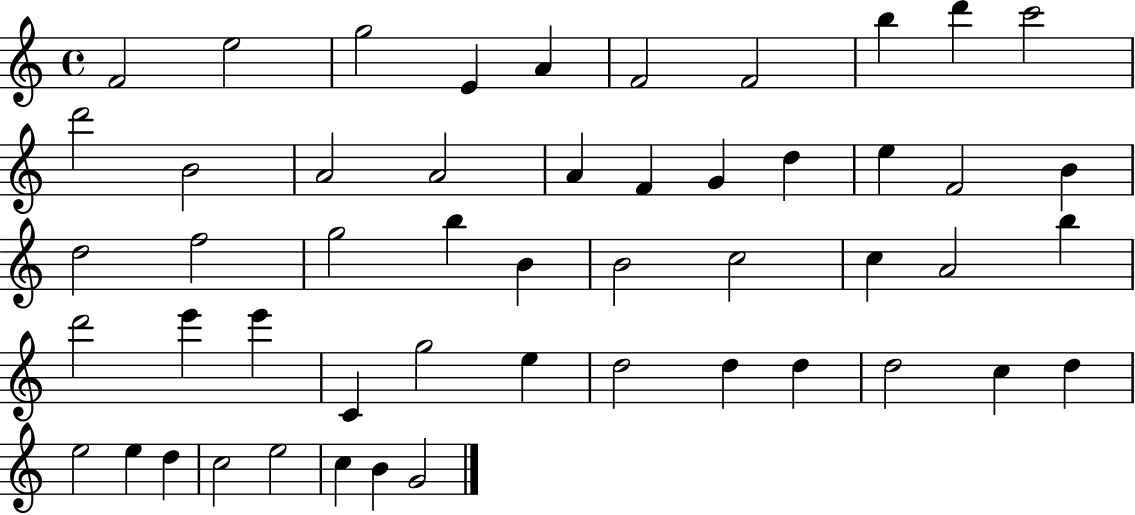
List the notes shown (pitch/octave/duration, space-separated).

F4/h E5/h G5/h E4/q A4/q F4/h F4/h B5/q D6/q C6/h D6/h B4/h A4/h A4/h A4/q F4/q G4/q D5/q E5/q F4/h B4/q D5/h F5/h G5/h B5/q B4/q B4/h C5/h C5/q A4/h B5/q D6/h E6/q E6/q C4/q G5/h E5/q D5/h D5/q D5/q D5/h C5/q D5/q E5/h E5/q D5/q C5/h E5/h C5/q B4/q G4/h